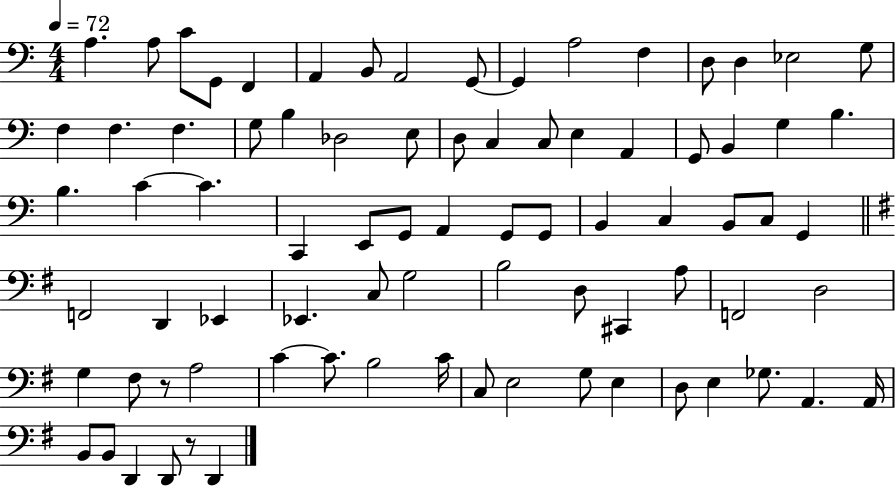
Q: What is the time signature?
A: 4/4